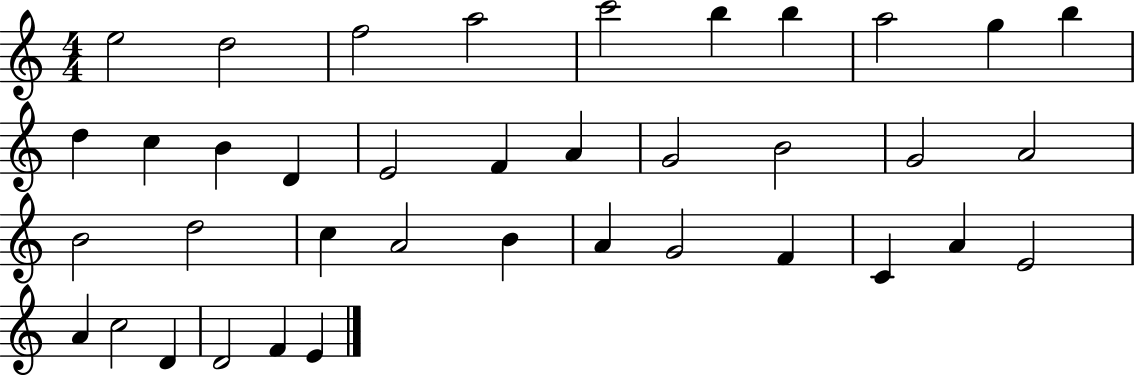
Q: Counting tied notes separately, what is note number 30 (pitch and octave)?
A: C4